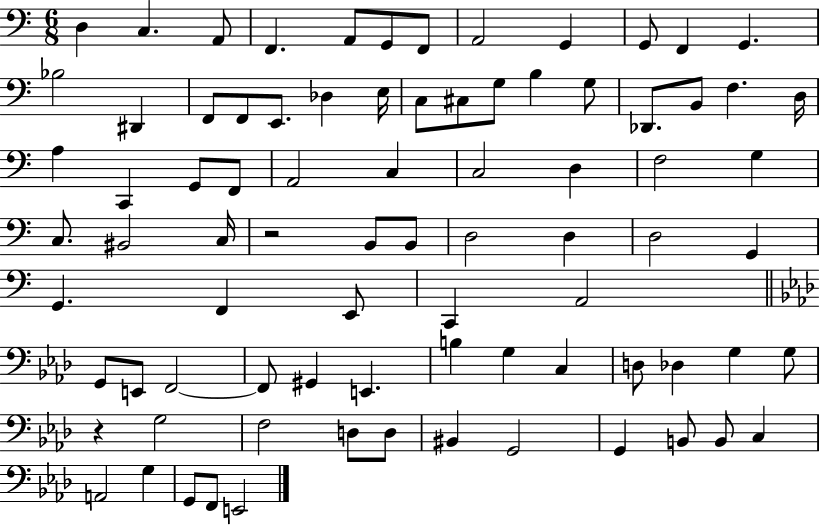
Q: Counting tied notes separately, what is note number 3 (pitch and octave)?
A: A2